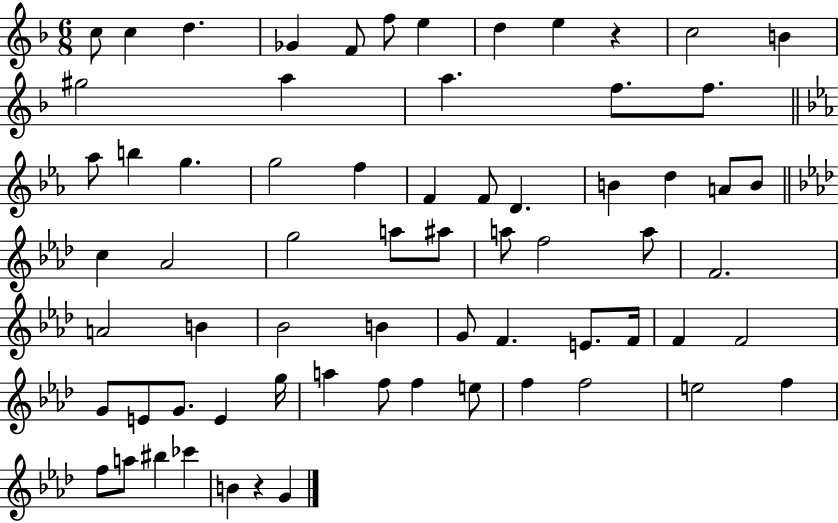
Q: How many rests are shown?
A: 2